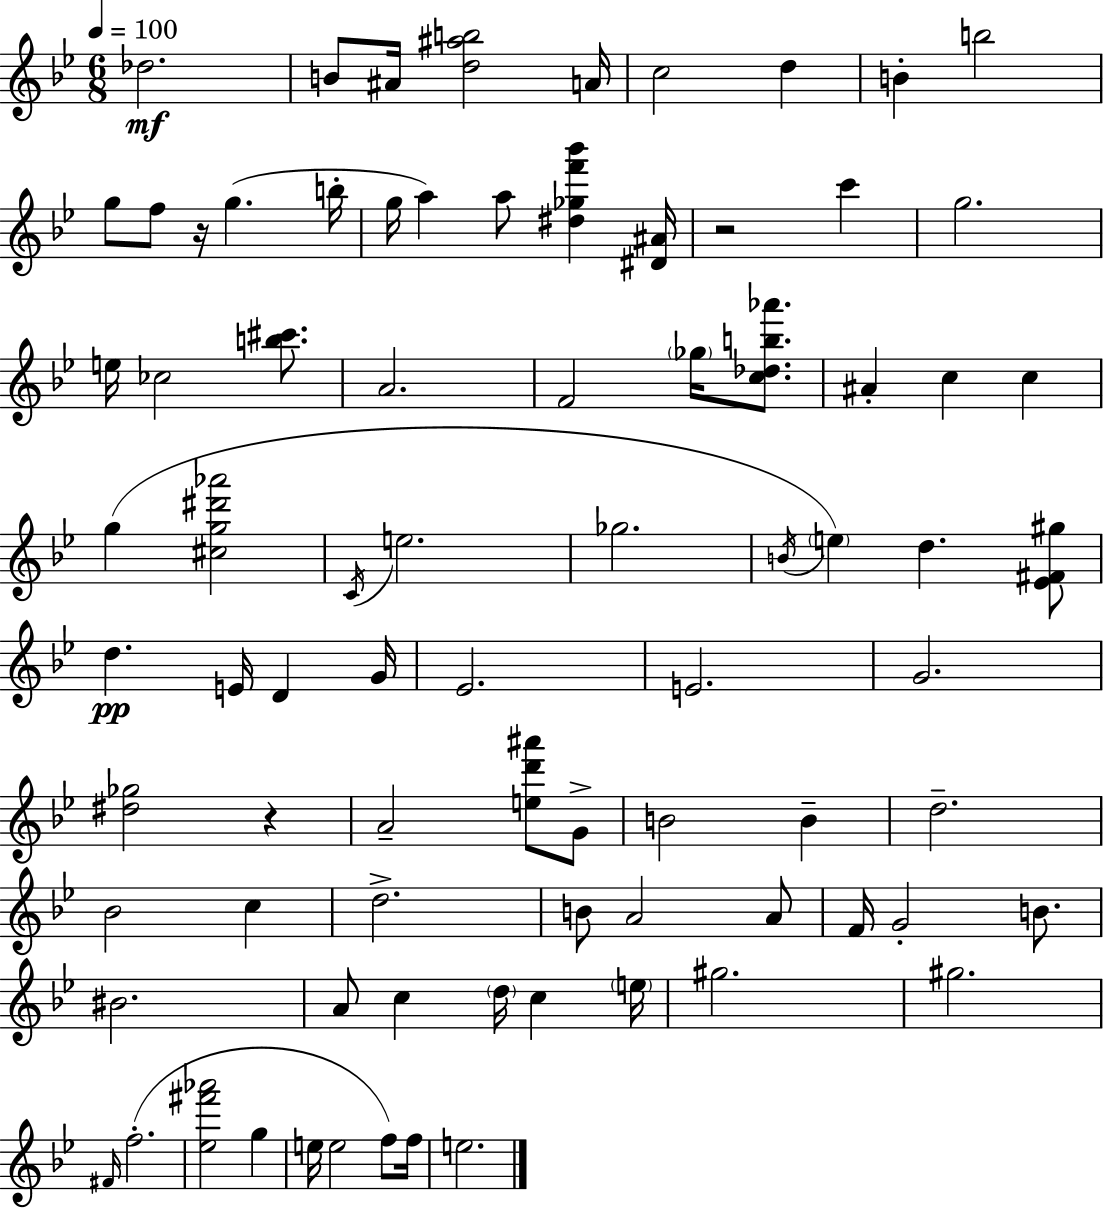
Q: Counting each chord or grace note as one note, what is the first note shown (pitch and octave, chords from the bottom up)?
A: Db5